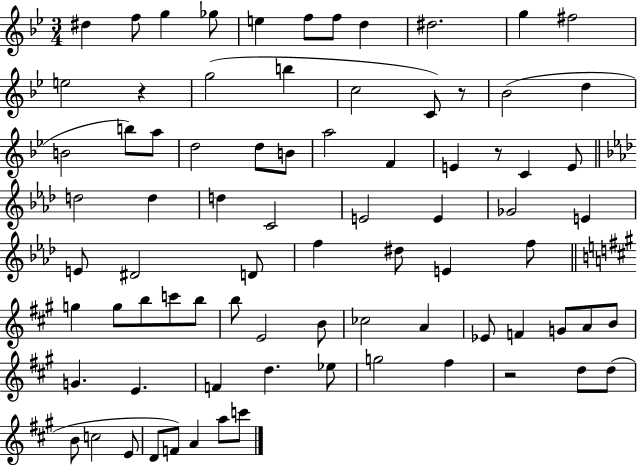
D#5/q F5/e G5/q Gb5/e E5/q F5/e F5/e D5/q D#5/h. G5/q F#5/h E5/h R/q G5/h B5/q C5/h C4/e R/e Bb4/h D5/q B4/h B5/e A5/e D5/h D5/e B4/e A5/h F4/q E4/q R/e C4/q E4/e D5/h D5/q D5/q C4/h E4/h E4/q Gb4/h E4/q E4/e D#4/h D4/e F5/q D#5/e E4/q F5/e G5/q G5/e B5/e C6/e B5/e B5/e E4/h B4/e Cb5/h A4/q Eb4/e F4/q G4/e A4/e B4/e G4/q. E4/q. F4/q D5/q. Eb5/e G5/h F#5/q R/h D5/e D5/e B4/e C5/h E4/e D4/e F4/e A4/q A5/e C6/e